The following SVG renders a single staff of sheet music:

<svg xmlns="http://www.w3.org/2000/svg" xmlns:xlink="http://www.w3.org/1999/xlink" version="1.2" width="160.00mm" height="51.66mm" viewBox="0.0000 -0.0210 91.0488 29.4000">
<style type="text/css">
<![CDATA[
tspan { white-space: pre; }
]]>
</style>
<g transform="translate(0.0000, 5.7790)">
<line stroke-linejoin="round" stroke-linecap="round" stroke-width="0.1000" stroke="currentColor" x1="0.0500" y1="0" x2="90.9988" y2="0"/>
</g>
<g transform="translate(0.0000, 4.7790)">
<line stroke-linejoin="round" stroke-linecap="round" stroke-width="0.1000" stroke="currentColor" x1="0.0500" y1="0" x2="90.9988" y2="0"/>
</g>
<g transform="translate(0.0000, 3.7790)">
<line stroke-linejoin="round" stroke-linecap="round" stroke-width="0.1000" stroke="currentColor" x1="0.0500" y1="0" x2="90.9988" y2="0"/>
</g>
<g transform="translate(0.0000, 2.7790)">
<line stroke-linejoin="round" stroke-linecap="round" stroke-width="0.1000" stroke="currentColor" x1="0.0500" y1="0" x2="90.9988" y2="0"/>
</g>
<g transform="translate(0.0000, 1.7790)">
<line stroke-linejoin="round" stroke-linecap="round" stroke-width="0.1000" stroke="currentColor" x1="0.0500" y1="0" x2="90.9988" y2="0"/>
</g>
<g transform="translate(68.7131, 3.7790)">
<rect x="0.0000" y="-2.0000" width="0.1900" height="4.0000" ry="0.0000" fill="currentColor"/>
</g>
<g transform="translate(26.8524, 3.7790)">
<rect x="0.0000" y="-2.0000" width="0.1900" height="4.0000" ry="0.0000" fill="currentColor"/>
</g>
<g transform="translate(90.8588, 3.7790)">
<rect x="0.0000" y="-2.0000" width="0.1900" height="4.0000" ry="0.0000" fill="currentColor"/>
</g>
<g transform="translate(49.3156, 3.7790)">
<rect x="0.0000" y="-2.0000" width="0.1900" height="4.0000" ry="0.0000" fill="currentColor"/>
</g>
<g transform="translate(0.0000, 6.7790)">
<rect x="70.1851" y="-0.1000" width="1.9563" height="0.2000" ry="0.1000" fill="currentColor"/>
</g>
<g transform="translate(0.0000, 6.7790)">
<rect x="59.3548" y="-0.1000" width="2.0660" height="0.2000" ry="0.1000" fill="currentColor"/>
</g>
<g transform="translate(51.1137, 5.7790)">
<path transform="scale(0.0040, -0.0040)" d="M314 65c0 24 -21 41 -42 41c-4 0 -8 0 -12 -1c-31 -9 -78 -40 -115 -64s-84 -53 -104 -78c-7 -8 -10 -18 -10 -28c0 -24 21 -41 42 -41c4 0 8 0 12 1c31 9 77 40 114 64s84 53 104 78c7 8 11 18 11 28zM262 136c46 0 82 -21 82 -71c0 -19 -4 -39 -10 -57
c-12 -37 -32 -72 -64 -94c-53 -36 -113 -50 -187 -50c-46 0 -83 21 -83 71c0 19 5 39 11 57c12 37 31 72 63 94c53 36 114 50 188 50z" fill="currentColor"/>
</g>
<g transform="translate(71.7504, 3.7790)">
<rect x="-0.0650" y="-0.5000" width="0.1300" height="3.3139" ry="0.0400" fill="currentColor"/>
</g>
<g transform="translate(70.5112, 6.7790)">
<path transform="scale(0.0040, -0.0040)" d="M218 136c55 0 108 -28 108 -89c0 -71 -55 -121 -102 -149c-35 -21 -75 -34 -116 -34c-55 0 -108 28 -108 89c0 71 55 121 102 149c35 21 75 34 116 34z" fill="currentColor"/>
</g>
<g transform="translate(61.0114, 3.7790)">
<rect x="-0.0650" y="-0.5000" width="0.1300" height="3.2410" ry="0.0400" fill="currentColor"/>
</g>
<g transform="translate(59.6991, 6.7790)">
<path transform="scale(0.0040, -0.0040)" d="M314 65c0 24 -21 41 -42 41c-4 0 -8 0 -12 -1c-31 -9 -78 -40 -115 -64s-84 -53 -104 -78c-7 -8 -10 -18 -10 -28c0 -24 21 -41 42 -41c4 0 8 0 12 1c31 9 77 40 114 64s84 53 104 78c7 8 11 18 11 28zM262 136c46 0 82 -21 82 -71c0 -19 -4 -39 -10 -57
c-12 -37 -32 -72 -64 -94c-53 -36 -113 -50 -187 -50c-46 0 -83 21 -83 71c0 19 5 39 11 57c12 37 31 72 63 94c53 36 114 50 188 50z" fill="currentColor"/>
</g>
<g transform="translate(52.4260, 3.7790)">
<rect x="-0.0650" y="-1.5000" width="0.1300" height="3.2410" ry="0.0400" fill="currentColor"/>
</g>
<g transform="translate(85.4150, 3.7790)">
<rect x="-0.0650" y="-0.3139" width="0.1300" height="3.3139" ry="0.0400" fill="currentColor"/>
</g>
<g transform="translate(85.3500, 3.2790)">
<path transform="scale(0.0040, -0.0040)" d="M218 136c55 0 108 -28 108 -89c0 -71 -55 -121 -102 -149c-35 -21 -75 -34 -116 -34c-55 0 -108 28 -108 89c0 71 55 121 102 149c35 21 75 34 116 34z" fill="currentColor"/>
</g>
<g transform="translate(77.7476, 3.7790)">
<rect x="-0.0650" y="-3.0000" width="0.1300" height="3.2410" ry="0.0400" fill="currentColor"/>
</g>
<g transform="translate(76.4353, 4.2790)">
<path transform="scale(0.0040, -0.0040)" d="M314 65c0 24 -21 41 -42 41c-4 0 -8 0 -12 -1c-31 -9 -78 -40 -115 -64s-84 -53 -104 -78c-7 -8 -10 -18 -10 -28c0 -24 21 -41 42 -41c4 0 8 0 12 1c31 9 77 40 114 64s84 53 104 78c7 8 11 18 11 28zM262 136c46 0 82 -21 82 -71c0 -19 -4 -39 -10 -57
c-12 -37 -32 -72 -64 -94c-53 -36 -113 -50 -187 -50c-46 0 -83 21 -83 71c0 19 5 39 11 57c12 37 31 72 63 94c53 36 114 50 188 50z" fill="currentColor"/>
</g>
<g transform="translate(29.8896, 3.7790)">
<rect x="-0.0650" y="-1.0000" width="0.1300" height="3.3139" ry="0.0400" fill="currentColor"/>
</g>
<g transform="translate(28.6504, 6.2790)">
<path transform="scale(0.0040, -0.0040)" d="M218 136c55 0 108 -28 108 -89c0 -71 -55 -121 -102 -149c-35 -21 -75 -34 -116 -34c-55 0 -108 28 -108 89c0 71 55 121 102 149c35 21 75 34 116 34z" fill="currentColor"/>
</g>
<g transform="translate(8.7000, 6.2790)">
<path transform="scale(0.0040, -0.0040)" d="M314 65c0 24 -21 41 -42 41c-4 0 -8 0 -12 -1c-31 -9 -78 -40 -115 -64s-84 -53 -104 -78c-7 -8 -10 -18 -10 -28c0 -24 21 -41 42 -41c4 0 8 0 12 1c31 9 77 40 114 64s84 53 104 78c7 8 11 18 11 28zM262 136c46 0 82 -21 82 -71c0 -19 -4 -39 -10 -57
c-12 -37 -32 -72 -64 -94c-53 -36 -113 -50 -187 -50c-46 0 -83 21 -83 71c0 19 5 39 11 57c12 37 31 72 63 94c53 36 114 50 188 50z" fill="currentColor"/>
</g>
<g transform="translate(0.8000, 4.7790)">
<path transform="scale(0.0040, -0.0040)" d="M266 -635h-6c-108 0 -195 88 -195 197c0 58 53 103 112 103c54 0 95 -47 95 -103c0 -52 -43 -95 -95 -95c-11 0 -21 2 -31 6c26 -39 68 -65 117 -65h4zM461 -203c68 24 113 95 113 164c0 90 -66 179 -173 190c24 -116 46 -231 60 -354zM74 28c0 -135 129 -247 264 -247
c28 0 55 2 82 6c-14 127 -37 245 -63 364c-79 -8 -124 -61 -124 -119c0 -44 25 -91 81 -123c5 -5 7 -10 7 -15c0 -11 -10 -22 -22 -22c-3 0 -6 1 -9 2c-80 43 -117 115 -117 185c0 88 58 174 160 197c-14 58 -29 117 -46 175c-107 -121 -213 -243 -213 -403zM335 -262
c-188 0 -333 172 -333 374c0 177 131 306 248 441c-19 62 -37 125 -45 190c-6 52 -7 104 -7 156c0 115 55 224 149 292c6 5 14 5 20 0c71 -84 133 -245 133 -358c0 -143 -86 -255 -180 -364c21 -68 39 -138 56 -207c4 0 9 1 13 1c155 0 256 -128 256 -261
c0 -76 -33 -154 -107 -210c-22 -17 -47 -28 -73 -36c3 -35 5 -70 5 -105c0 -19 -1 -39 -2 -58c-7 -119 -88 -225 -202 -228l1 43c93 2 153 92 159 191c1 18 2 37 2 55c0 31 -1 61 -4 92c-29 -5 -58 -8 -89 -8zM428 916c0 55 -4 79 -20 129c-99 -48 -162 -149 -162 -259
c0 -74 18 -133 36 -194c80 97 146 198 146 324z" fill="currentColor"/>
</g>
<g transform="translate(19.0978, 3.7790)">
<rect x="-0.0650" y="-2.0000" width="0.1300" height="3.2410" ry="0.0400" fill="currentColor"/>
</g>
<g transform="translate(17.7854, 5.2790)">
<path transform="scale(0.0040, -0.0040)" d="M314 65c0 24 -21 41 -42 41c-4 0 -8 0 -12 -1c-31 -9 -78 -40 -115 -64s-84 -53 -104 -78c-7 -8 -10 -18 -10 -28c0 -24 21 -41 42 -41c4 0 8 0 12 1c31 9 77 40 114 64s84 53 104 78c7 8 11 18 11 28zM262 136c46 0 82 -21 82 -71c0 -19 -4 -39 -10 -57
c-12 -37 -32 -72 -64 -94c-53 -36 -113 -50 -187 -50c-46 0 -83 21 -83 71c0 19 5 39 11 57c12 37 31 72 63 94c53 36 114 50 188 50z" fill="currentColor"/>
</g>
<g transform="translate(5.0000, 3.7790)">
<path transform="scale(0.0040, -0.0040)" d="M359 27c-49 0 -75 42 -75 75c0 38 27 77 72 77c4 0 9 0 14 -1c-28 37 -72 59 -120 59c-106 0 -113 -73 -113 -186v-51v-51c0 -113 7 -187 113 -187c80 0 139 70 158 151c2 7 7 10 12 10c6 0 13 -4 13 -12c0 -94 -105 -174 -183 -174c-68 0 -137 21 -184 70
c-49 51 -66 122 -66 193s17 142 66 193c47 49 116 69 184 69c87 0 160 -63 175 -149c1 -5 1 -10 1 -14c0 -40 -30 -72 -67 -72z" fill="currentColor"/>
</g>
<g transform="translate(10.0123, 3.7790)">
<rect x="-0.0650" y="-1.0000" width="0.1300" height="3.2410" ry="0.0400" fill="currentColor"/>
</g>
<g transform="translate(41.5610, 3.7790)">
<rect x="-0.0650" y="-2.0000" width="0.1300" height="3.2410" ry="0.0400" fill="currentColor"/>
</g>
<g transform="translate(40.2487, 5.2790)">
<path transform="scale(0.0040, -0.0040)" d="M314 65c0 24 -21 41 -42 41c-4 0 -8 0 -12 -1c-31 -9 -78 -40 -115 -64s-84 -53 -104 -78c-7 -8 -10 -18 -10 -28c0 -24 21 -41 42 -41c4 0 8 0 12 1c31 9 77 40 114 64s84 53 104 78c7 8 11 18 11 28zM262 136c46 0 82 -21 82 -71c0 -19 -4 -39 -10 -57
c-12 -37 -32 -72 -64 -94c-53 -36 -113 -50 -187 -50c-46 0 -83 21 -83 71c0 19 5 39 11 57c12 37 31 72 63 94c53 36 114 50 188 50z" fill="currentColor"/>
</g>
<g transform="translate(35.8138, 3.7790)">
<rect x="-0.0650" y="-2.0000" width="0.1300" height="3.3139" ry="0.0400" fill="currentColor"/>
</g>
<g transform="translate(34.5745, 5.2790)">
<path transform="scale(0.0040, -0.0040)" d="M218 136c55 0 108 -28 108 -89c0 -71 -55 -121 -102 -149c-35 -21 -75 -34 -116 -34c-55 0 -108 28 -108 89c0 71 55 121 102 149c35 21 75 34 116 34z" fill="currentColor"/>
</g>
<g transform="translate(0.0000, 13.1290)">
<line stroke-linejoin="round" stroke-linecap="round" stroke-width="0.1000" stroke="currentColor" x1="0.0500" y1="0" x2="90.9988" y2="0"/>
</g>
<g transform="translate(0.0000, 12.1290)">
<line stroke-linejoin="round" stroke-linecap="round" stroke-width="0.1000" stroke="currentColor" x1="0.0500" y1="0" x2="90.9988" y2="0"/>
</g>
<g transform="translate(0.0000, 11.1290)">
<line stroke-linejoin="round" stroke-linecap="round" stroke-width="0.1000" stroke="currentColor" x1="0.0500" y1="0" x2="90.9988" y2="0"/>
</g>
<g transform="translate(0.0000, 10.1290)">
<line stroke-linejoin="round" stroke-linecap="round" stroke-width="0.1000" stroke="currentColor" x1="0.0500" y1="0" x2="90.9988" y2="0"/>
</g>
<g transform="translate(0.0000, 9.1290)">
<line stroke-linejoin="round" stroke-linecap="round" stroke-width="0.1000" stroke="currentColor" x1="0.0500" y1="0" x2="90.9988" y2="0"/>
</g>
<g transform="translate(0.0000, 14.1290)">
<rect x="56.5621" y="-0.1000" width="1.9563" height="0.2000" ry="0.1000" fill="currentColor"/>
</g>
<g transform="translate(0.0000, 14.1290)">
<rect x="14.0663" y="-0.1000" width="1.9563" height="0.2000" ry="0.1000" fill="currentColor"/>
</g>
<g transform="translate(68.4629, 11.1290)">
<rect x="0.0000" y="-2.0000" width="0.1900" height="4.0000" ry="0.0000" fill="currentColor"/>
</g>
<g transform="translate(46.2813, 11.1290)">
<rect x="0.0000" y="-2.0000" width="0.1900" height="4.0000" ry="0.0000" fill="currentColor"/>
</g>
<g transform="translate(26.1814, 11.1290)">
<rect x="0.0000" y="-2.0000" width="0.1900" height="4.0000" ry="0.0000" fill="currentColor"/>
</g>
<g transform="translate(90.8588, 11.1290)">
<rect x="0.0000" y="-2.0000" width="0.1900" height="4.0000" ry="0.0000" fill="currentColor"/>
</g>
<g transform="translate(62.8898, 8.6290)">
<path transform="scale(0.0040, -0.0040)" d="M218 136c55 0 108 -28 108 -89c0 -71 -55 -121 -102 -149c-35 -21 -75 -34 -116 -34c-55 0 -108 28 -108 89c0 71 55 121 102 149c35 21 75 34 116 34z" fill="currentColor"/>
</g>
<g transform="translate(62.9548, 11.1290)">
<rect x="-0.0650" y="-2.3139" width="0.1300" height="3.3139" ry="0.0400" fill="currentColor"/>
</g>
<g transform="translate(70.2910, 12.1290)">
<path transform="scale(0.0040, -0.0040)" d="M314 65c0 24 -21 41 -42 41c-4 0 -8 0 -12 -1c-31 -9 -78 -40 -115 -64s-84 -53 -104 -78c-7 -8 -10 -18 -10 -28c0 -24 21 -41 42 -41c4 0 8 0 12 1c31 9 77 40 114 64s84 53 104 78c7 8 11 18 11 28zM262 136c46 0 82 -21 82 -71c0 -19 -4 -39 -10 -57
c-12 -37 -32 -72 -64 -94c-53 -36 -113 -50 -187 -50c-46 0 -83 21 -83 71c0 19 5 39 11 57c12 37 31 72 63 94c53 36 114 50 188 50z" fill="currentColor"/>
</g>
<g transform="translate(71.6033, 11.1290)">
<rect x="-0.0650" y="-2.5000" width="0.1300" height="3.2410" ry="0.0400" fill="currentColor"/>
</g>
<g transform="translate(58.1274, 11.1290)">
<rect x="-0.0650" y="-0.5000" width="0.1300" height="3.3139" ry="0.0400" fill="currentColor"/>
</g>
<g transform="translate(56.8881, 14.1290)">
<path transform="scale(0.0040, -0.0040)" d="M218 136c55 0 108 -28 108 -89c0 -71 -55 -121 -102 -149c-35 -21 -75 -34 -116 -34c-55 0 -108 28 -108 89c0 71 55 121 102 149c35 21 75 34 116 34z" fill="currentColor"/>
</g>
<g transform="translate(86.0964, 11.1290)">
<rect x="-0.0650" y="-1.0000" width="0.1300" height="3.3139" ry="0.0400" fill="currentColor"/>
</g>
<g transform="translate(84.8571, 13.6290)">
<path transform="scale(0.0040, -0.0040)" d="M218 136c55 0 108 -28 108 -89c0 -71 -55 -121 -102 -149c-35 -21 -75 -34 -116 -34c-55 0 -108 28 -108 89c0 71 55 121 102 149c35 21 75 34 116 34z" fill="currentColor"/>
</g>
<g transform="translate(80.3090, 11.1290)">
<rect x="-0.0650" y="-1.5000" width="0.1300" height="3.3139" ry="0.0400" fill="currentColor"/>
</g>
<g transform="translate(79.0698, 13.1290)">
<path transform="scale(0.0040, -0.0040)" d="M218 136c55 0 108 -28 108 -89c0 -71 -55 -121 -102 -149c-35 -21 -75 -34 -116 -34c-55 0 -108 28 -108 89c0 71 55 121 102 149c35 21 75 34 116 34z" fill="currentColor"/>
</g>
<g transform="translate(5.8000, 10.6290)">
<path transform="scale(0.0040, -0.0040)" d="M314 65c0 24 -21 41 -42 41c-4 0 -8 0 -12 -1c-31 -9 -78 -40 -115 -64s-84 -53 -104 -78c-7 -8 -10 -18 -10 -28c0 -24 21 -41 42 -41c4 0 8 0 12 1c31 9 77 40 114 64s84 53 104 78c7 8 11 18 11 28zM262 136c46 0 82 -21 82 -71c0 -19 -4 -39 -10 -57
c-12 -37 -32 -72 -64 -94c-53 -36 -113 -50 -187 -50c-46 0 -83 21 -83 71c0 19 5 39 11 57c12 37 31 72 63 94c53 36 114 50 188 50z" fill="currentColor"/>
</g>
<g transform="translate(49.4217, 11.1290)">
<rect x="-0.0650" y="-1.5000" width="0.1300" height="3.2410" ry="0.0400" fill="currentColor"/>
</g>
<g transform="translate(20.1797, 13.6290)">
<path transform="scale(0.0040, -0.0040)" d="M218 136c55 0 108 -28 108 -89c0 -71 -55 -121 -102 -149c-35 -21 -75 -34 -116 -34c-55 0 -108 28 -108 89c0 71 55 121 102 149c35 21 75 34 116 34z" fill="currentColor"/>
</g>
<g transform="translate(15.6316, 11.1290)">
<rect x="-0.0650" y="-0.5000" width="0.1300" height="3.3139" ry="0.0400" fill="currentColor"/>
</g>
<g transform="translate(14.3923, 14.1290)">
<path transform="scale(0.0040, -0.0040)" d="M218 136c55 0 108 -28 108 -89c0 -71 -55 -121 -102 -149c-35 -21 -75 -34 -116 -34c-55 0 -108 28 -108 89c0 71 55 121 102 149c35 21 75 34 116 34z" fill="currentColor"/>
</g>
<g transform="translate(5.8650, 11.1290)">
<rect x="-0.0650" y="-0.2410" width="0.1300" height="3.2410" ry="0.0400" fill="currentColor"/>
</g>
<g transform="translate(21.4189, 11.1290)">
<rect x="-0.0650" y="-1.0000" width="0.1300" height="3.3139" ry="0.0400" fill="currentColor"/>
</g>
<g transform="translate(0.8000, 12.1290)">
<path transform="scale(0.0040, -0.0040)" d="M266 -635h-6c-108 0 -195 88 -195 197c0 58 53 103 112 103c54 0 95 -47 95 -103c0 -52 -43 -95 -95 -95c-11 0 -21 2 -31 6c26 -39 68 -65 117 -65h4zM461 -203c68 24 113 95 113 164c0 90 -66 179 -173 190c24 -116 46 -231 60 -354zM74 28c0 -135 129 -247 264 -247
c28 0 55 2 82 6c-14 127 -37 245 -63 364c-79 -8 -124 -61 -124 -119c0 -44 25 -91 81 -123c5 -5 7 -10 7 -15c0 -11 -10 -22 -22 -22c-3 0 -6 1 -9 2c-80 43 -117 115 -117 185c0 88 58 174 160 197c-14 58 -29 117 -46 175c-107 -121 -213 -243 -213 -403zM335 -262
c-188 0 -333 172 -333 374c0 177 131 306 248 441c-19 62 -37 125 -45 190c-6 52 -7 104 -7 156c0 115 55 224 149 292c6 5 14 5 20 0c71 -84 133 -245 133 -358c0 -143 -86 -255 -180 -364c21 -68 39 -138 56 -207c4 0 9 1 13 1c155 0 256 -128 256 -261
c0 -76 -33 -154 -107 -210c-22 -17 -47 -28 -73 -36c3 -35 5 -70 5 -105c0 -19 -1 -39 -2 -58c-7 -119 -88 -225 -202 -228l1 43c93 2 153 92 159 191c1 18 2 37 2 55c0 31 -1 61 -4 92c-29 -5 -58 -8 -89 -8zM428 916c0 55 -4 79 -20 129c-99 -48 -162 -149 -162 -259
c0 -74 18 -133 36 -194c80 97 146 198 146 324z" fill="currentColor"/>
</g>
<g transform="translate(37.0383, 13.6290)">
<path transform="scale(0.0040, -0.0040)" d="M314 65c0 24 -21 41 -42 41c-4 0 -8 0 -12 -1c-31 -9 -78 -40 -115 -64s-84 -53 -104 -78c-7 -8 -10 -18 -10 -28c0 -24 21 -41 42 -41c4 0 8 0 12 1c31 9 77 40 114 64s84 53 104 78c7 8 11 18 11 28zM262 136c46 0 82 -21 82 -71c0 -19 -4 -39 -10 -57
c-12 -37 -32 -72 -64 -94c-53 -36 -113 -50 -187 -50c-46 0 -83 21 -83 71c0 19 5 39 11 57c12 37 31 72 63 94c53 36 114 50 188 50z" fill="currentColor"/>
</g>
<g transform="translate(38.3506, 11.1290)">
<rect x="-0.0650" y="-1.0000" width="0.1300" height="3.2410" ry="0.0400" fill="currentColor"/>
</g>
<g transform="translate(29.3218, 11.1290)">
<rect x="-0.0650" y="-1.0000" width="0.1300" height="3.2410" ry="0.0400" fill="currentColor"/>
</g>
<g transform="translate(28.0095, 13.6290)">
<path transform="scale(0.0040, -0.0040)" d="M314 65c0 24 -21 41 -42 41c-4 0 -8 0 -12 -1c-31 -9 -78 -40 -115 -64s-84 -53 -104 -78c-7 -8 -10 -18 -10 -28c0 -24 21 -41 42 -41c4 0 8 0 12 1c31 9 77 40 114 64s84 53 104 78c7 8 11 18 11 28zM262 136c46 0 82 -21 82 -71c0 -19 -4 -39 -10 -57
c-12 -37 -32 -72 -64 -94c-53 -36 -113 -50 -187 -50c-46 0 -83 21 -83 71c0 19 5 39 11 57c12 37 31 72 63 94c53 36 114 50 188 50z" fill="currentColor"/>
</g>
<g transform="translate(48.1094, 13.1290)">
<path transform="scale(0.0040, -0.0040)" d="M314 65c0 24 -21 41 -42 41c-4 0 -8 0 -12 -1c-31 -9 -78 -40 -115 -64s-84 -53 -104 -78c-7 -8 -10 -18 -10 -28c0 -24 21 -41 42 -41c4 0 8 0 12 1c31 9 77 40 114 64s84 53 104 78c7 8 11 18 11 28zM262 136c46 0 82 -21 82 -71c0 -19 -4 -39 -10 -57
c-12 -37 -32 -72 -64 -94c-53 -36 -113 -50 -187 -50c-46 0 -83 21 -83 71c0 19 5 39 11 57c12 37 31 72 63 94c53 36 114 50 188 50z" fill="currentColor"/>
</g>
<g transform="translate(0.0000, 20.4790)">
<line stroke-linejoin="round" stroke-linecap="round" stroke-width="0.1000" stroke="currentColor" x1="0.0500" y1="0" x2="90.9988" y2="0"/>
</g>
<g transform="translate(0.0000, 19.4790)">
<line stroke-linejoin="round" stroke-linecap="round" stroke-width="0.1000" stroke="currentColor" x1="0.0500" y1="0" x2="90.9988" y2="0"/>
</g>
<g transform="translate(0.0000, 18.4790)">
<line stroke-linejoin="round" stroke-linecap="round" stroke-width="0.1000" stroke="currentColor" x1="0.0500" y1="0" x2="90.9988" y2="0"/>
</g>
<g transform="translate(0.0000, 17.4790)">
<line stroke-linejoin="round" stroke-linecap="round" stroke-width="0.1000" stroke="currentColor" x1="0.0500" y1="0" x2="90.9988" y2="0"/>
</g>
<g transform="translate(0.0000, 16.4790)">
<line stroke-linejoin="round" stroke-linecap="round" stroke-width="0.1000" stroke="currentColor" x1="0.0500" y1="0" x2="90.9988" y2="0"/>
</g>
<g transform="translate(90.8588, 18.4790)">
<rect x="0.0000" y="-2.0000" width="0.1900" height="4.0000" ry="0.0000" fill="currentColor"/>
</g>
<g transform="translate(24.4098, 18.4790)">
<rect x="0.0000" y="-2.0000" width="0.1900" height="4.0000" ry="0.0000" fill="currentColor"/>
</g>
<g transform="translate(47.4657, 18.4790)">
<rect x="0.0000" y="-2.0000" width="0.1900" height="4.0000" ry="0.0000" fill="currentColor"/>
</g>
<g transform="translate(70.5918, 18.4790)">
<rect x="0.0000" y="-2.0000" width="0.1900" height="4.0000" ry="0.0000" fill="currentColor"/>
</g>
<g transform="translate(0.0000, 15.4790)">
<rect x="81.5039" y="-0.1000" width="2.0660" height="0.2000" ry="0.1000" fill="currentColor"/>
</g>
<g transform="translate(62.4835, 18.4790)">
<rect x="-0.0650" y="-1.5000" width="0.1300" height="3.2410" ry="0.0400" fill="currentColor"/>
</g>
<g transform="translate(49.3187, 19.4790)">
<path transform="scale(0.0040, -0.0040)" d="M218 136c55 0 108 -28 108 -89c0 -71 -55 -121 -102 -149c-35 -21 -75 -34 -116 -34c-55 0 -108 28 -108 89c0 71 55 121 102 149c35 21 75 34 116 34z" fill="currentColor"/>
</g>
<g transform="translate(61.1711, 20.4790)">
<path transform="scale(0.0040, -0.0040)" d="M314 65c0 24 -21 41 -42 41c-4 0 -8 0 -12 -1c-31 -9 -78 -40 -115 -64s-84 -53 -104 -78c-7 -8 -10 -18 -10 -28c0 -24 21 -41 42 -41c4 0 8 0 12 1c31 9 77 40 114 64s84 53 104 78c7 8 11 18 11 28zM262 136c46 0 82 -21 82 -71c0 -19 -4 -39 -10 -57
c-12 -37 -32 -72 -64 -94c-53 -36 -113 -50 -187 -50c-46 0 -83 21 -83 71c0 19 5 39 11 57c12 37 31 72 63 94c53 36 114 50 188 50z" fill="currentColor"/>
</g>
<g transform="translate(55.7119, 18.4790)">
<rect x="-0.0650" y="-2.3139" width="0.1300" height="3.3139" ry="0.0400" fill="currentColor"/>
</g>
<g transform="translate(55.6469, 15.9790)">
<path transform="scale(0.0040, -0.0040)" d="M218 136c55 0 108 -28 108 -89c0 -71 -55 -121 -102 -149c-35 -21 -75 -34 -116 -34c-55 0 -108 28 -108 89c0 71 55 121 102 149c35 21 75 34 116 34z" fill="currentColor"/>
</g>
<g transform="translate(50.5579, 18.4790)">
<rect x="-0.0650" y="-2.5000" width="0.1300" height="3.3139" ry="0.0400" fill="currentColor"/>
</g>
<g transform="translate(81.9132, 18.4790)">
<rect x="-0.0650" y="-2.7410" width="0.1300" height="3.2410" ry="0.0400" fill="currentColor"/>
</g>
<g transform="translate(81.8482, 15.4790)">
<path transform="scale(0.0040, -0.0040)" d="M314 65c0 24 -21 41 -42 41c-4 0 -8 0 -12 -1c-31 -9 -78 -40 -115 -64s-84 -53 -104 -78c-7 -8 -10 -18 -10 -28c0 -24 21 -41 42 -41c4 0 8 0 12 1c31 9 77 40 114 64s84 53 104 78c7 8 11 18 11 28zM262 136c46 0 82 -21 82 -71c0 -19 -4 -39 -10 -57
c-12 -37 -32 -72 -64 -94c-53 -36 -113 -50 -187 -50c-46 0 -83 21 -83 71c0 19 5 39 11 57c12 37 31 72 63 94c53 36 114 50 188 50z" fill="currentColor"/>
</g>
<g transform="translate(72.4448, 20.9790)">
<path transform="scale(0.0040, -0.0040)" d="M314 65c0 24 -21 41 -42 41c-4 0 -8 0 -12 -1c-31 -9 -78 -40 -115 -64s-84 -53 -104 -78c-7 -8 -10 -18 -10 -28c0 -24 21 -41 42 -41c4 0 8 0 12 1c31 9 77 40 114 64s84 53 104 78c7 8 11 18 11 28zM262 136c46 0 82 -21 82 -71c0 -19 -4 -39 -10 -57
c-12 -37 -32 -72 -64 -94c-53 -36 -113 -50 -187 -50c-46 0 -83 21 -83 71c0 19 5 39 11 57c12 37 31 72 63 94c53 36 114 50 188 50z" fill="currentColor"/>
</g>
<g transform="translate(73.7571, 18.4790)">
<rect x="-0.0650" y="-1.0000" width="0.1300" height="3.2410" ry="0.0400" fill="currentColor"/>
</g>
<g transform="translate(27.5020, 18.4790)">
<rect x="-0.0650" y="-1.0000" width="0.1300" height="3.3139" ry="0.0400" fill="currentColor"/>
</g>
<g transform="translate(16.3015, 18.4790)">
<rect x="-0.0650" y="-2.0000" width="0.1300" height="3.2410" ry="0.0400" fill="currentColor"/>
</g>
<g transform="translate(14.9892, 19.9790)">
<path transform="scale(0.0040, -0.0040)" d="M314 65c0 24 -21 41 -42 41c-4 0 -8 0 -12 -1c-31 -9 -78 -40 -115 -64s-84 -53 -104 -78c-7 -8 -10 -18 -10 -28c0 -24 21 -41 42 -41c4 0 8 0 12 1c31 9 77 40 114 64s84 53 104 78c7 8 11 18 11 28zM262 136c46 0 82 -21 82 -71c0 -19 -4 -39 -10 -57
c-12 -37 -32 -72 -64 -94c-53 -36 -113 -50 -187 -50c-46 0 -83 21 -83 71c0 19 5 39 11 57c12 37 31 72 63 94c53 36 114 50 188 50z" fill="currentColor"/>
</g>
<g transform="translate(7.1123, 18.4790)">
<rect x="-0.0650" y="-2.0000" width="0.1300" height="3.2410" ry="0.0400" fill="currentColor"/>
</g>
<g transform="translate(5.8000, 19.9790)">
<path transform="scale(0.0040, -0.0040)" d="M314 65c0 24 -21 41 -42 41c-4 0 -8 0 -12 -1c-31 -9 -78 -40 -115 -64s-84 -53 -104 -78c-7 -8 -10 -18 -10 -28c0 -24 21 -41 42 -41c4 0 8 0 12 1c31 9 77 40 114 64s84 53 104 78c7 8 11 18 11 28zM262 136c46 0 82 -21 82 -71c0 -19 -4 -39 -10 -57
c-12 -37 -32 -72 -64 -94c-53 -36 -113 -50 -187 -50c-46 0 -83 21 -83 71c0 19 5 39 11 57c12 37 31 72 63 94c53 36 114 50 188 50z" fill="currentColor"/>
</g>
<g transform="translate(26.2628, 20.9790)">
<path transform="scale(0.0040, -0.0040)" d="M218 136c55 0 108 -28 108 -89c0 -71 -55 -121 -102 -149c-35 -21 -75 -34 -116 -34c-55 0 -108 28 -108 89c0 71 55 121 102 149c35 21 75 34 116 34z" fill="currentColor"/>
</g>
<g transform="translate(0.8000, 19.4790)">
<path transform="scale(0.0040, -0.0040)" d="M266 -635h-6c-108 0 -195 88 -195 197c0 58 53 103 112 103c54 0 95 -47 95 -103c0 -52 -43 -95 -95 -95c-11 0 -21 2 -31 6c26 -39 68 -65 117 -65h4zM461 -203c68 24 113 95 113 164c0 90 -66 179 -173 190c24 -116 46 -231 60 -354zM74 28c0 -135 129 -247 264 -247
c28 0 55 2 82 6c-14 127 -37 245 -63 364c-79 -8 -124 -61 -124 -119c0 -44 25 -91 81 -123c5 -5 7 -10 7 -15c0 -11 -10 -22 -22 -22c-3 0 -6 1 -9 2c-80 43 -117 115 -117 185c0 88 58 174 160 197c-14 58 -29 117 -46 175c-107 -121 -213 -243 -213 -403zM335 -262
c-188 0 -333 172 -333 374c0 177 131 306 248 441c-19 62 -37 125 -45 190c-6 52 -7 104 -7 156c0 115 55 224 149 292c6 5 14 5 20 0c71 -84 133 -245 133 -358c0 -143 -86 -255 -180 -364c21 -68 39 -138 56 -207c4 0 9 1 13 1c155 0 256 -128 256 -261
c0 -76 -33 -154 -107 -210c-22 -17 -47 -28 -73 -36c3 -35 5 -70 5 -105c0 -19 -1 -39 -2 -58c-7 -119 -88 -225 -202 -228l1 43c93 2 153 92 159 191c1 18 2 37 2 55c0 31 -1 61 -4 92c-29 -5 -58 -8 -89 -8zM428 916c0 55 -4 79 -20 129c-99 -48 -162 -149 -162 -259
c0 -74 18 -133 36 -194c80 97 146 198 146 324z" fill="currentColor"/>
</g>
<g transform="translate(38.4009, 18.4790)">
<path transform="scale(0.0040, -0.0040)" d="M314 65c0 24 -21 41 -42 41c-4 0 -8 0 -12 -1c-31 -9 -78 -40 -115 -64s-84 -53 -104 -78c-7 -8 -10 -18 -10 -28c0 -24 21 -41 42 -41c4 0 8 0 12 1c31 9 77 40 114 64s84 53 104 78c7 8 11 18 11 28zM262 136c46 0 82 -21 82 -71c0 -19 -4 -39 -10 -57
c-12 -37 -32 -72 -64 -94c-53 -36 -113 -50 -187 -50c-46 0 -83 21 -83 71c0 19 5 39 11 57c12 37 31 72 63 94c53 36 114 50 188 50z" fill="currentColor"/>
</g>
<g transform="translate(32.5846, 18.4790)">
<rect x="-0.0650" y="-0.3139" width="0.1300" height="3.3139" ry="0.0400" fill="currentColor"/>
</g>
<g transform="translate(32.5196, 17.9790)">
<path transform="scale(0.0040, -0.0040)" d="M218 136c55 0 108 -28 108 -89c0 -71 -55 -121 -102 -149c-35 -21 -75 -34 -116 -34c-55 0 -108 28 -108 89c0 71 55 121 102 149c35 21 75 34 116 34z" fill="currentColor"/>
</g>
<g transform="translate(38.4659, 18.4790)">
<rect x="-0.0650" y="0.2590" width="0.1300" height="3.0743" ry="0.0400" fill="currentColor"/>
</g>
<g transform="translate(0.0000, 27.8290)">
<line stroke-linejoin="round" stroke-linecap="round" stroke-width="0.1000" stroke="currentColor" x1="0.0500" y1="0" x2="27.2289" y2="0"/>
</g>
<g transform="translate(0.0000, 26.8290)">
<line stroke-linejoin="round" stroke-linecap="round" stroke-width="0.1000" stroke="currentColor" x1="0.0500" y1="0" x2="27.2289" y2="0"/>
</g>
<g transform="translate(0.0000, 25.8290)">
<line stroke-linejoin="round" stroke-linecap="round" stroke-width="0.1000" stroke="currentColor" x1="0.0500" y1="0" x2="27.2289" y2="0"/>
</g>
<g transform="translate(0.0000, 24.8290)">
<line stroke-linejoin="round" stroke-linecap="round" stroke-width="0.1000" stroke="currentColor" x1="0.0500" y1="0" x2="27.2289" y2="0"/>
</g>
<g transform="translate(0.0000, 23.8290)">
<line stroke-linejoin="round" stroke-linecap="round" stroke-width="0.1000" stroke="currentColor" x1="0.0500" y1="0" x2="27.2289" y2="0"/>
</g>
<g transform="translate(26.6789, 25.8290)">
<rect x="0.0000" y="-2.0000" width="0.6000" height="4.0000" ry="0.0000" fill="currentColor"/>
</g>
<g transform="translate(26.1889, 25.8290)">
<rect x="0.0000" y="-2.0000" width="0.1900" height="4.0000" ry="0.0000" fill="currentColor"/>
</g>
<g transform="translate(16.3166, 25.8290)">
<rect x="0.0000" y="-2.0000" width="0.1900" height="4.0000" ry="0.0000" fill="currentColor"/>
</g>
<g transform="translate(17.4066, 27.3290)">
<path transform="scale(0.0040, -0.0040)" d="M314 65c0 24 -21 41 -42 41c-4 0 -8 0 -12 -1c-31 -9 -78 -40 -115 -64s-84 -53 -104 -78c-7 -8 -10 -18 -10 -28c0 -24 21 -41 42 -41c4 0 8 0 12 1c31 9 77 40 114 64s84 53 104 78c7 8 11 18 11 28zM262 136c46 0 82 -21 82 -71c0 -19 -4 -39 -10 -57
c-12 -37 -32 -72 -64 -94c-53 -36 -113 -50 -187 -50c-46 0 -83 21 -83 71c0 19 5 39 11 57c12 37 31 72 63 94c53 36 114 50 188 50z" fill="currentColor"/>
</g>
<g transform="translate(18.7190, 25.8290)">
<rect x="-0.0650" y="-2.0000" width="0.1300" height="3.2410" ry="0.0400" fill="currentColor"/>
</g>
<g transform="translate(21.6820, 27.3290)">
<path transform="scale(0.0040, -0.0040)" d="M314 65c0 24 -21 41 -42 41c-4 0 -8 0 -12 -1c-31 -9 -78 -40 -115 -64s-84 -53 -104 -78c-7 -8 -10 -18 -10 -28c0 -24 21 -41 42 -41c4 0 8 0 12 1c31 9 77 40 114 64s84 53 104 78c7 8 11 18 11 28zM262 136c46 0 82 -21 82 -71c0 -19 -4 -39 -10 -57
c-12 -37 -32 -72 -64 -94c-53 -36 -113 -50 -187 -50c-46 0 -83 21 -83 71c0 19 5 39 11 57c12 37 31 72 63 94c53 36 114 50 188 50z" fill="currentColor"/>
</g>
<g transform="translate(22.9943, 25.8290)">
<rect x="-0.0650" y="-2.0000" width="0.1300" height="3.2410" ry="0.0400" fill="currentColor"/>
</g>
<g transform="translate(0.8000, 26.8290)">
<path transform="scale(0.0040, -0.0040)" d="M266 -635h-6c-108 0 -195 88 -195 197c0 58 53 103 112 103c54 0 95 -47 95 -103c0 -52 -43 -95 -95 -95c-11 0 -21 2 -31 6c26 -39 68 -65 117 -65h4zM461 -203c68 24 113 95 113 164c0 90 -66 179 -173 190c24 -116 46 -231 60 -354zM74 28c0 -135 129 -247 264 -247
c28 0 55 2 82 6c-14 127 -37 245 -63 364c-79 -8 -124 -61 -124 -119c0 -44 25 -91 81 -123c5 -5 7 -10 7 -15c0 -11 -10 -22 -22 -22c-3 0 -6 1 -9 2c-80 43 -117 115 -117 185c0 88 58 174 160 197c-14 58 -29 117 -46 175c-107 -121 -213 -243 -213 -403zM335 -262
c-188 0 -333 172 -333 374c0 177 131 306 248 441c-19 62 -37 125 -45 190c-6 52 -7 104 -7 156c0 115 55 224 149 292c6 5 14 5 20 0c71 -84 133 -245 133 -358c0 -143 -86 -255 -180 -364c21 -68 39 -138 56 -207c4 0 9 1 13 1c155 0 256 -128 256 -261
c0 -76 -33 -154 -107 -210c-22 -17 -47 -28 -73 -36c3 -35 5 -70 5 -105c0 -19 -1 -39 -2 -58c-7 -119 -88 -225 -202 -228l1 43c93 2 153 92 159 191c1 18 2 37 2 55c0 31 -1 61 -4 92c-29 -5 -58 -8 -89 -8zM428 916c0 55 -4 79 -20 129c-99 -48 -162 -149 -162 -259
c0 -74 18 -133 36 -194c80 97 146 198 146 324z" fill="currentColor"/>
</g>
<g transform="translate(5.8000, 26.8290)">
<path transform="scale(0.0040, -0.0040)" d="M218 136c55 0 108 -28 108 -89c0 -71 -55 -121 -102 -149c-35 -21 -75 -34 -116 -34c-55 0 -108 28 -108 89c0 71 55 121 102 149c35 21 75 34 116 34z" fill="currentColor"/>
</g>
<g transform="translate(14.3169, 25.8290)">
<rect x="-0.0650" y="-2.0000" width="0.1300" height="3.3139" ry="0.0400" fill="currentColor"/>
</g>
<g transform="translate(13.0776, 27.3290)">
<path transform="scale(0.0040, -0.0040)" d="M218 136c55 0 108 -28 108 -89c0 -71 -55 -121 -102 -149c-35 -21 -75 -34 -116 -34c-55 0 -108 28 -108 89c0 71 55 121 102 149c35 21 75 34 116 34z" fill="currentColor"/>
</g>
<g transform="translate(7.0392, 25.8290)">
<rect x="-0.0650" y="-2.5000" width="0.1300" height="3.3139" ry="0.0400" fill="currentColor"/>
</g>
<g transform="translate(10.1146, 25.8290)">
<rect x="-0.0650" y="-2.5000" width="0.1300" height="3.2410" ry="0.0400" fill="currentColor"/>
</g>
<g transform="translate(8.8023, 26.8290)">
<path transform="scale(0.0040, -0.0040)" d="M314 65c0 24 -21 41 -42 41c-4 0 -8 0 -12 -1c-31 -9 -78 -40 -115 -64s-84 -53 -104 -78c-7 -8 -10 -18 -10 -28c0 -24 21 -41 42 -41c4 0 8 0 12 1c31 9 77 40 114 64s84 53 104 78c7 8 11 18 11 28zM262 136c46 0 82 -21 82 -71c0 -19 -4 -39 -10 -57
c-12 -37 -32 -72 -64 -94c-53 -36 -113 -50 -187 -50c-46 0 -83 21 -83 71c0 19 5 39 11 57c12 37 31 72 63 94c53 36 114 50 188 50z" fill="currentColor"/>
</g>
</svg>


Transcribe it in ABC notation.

X:1
T:
M:C
L:1/8
K:C
D4 F4 | D2 F2 F4 | E4 C4 | C2 A4 c2 |
c4 C2 D2 | D4 D4 | E4 C2 g2 | G4 E2 D2 |
F4 F4 | D2 c2 B4 | G2 g2 E4 | D4 a4 |
G2 G4 F2 | F4 F4 |]